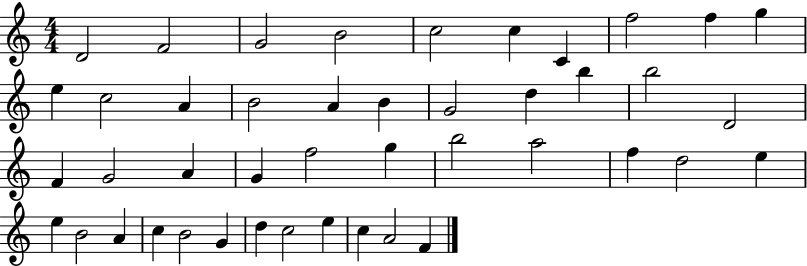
{
  \clef treble
  \numericTimeSignature
  \time 4/4
  \key c \major
  d'2 f'2 | g'2 b'2 | c''2 c''4 c'4 | f''2 f''4 g''4 | \break e''4 c''2 a'4 | b'2 a'4 b'4 | g'2 d''4 b''4 | b''2 d'2 | \break f'4 g'2 a'4 | g'4 f''2 g''4 | b''2 a''2 | f''4 d''2 e''4 | \break e''4 b'2 a'4 | c''4 b'2 g'4 | d''4 c''2 e''4 | c''4 a'2 f'4 | \break \bar "|."
}